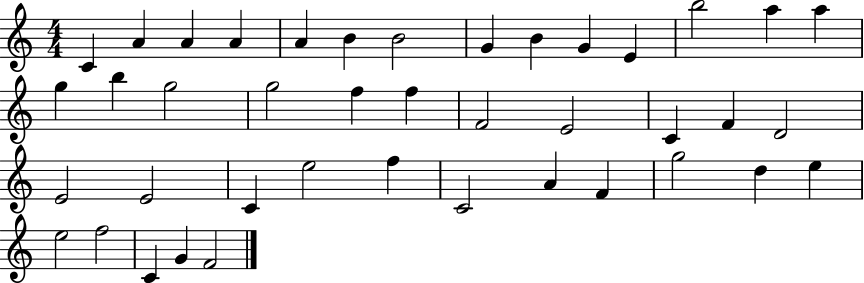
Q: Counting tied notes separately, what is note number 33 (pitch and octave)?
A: F4